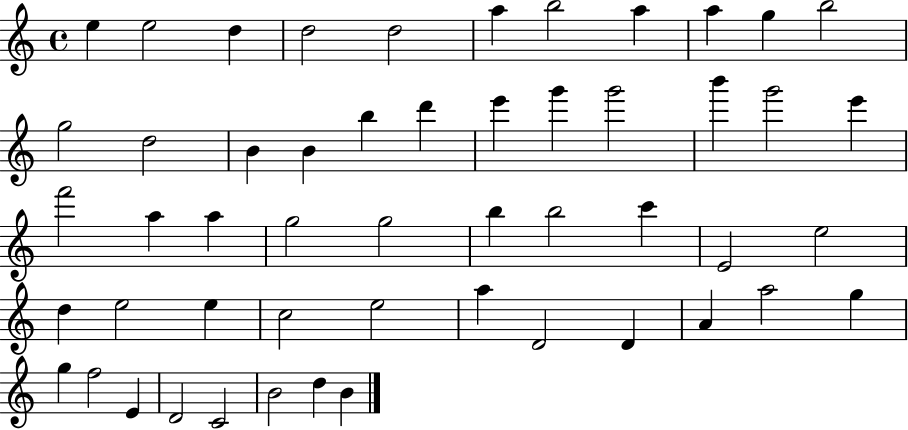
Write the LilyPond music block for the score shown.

{
  \clef treble
  \time 4/4
  \defaultTimeSignature
  \key c \major
  e''4 e''2 d''4 | d''2 d''2 | a''4 b''2 a''4 | a''4 g''4 b''2 | \break g''2 d''2 | b'4 b'4 b''4 d'''4 | e'''4 g'''4 g'''2 | b'''4 g'''2 e'''4 | \break f'''2 a''4 a''4 | g''2 g''2 | b''4 b''2 c'''4 | e'2 e''2 | \break d''4 e''2 e''4 | c''2 e''2 | a''4 d'2 d'4 | a'4 a''2 g''4 | \break g''4 f''2 e'4 | d'2 c'2 | b'2 d''4 b'4 | \bar "|."
}